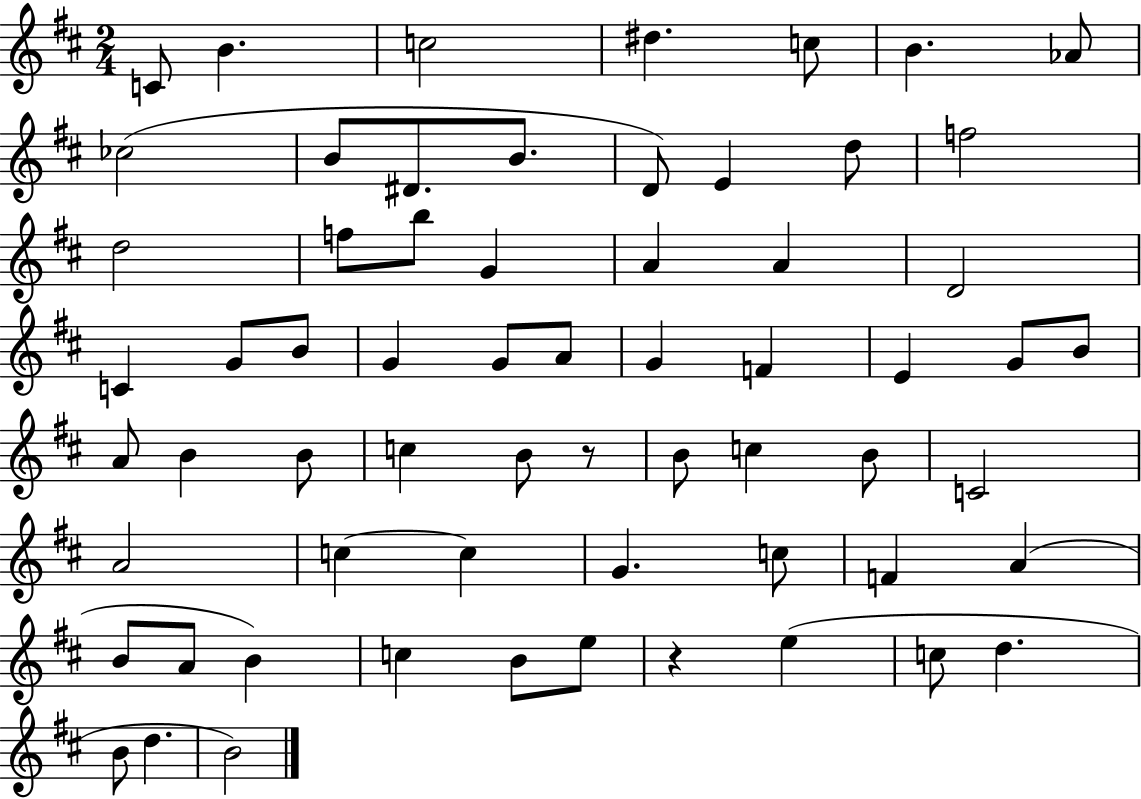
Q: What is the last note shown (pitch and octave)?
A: B4